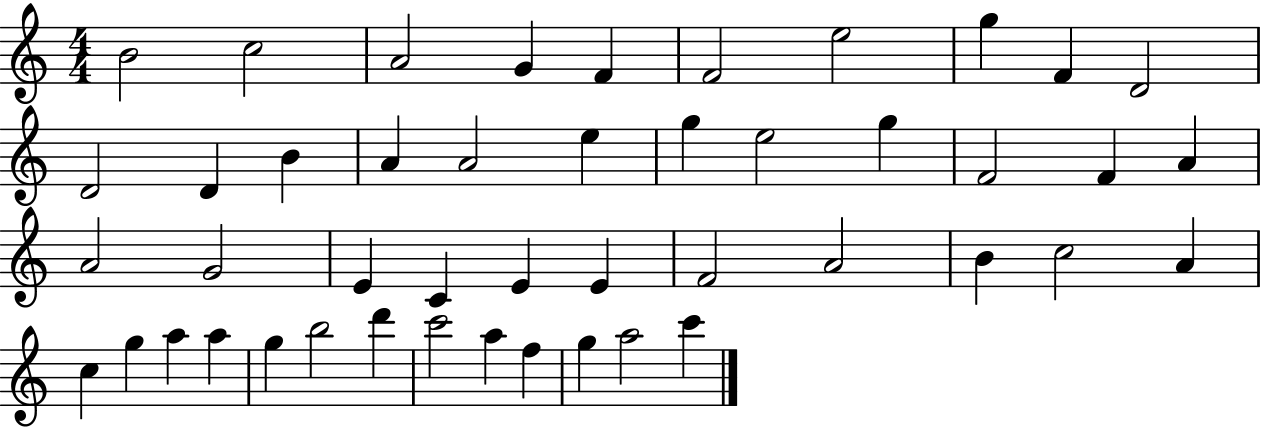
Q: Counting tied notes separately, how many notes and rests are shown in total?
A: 46